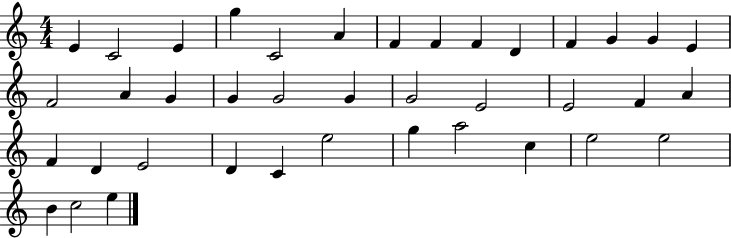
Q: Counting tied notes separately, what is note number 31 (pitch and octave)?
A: E5